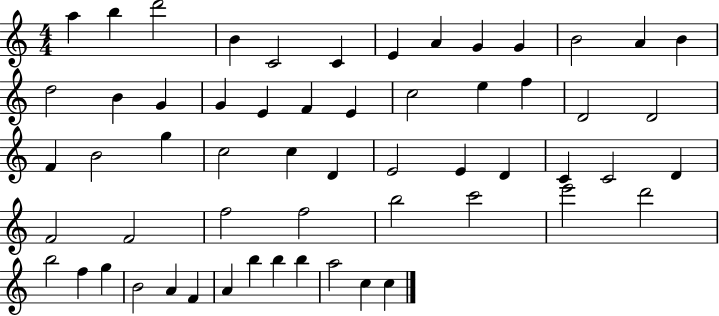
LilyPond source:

{
  \clef treble
  \numericTimeSignature
  \time 4/4
  \key c \major
  a''4 b''4 d'''2 | b'4 c'2 c'4 | e'4 a'4 g'4 g'4 | b'2 a'4 b'4 | \break d''2 b'4 g'4 | g'4 e'4 f'4 e'4 | c''2 e''4 f''4 | d'2 d'2 | \break f'4 b'2 g''4 | c''2 c''4 d'4 | e'2 e'4 d'4 | c'4 c'2 d'4 | \break f'2 f'2 | f''2 f''2 | b''2 c'''2 | e'''2 d'''2 | \break b''2 f''4 g''4 | b'2 a'4 f'4 | a'4 b''4 b''4 b''4 | a''2 c''4 c''4 | \break \bar "|."
}